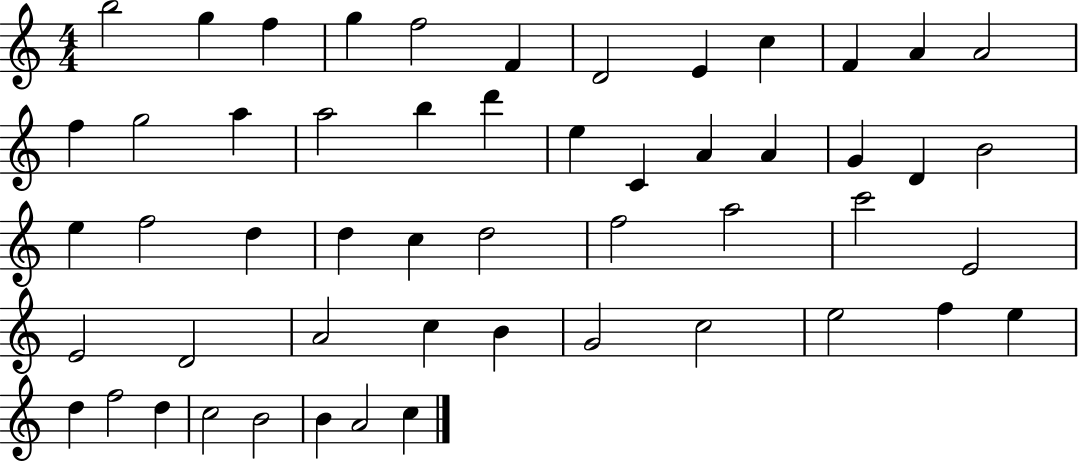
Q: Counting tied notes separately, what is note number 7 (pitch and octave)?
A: D4